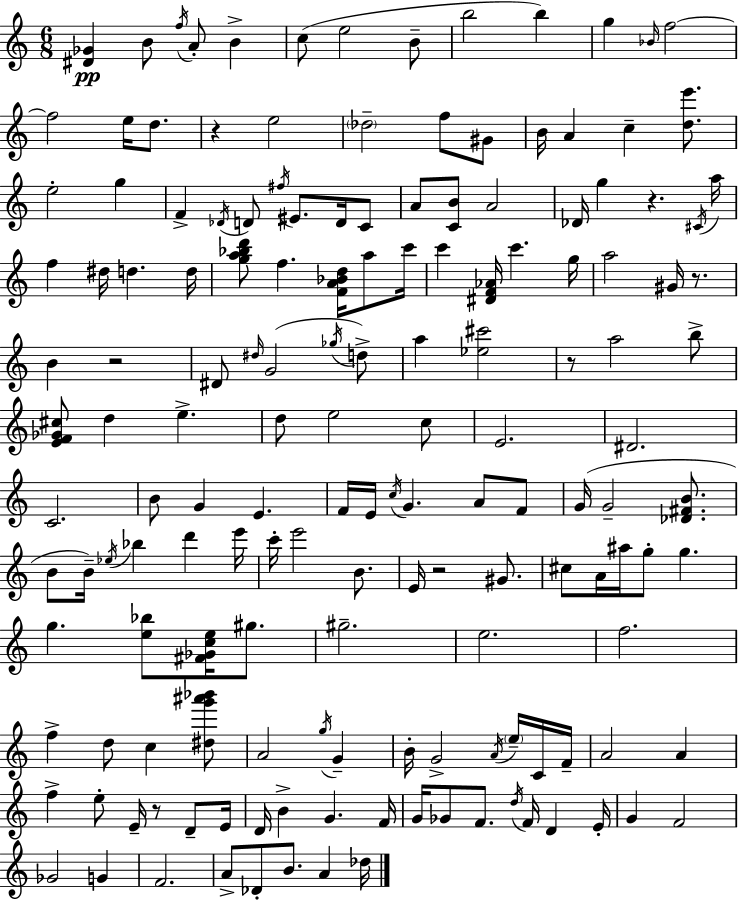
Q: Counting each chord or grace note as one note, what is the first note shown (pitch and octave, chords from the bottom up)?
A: [D#4,Gb4]